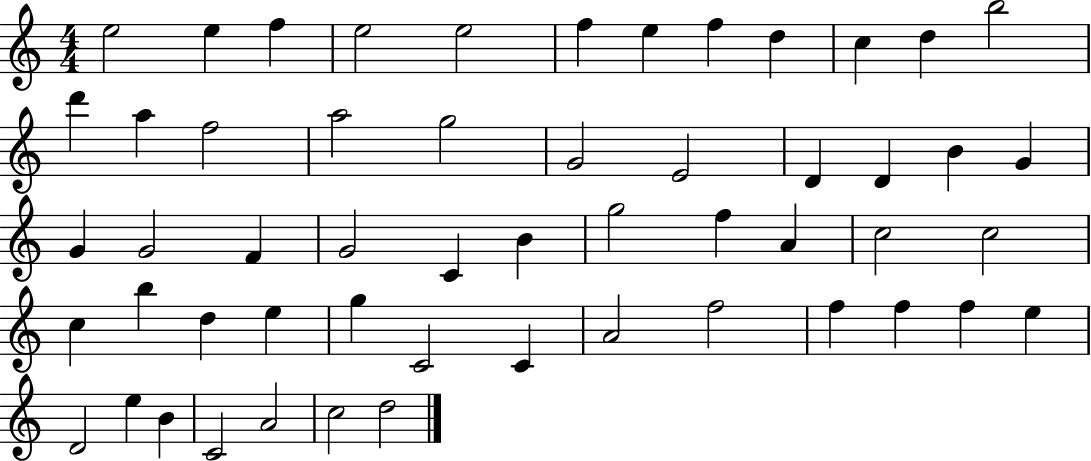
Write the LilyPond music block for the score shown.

{
  \clef treble
  \numericTimeSignature
  \time 4/4
  \key c \major
  e''2 e''4 f''4 | e''2 e''2 | f''4 e''4 f''4 d''4 | c''4 d''4 b''2 | \break d'''4 a''4 f''2 | a''2 g''2 | g'2 e'2 | d'4 d'4 b'4 g'4 | \break g'4 g'2 f'4 | g'2 c'4 b'4 | g''2 f''4 a'4 | c''2 c''2 | \break c''4 b''4 d''4 e''4 | g''4 c'2 c'4 | a'2 f''2 | f''4 f''4 f''4 e''4 | \break d'2 e''4 b'4 | c'2 a'2 | c''2 d''2 | \bar "|."
}